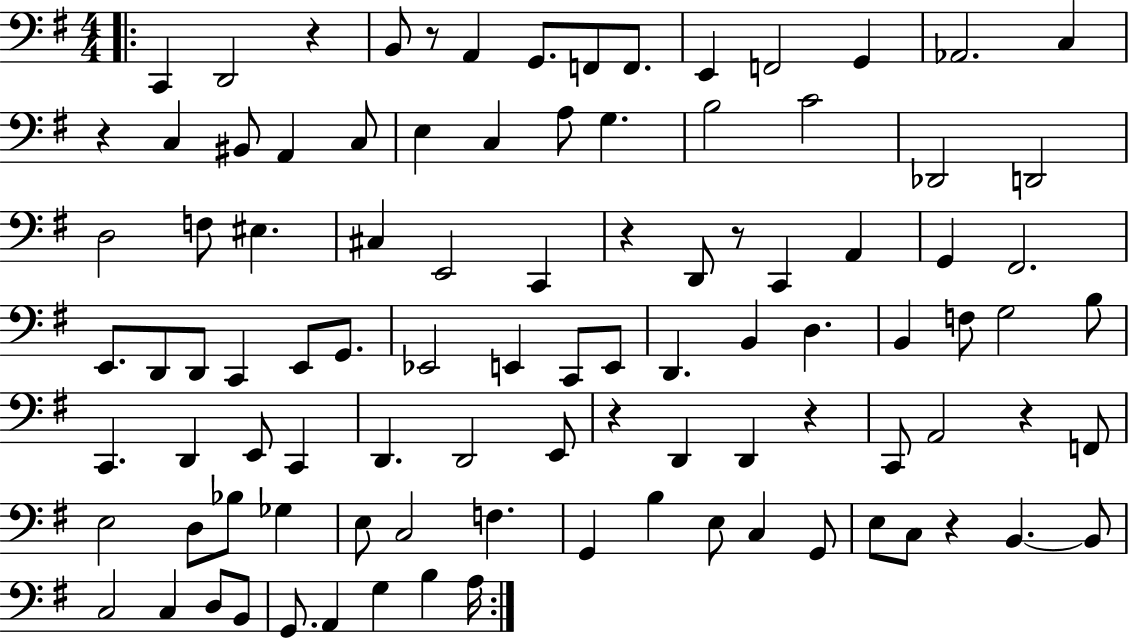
{
  \clef bass
  \numericTimeSignature
  \time 4/4
  \key g \major
  \repeat volta 2 { \bar ".|:" c,4 d,2 r4 | b,8 r8 a,4 g,8. f,8 f,8. | e,4 f,2 g,4 | aes,2. c4 | \break r4 c4 bis,8 a,4 c8 | e4 c4 a8 g4. | b2 c'2 | des,2 d,2 | \break d2 f8 eis4. | cis4 e,2 c,4 | r4 d,8 r8 c,4 a,4 | g,4 fis,2. | \break e,8. d,8 d,8 c,4 e,8 g,8. | ees,2 e,4 c,8 e,8 | d,4. b,4 d4. | b,4 f8 g2 b8 | \break c,4. d,4 e,8 c,4 | d,4. d,2 e,8 | r4 d,4 d,4 r4 | c,8 a,2 r4 f,8 | \break e2 d8 bes8 ges4 | e8 c2 f4. | g,4 b4 e8 c4 g,8 | e8 c8 r4 b,4.~ b,8 | \break c2 c4 d8 b,8 | g,8. a,4 g4 b4 a16 | }
}